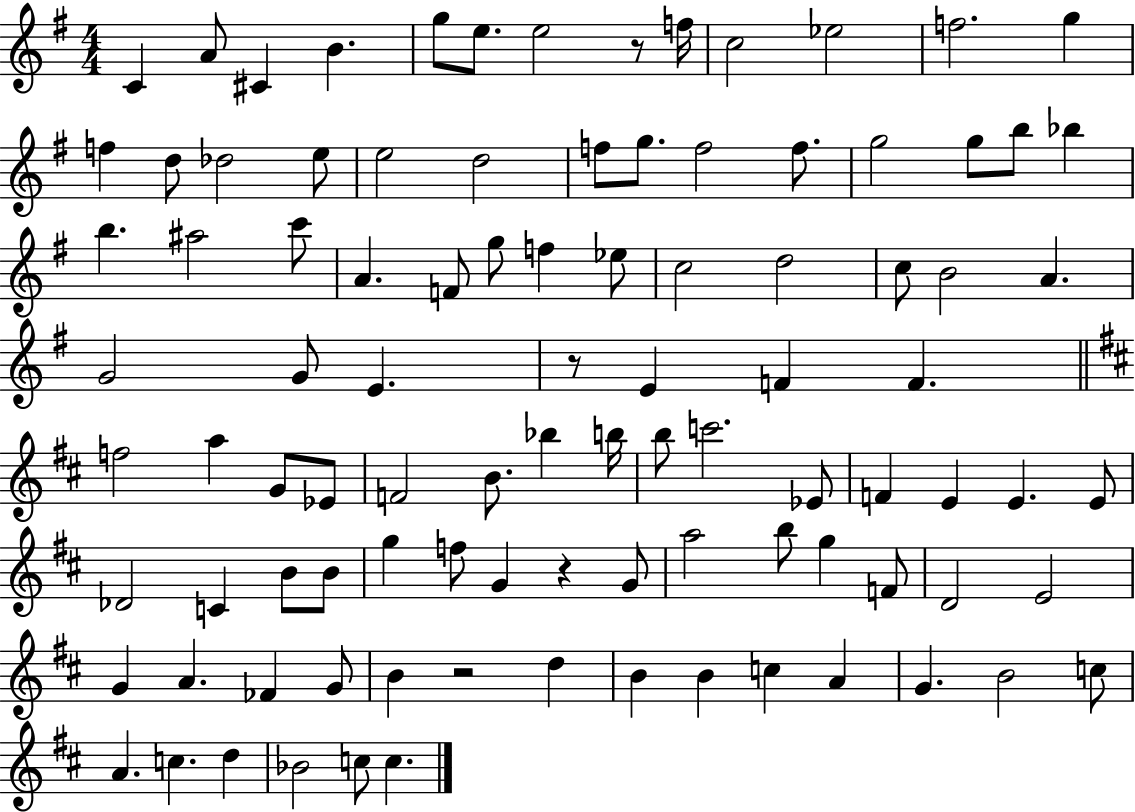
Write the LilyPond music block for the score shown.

{
  \clef treble
  \numericTimeSignature
  \time 4/4
  \key g \major
  c'4 a'8 cis'4 b'4. | g''8 e''8. e''2 r8 f''16 | c''2 ees''2 | f''2. g''4 | \break f''4 d''8 des''2 e''8 | e''2 d''2 | f''8 g''8. f''2 f''8. | g''2 g''8 b''8 bes''4 | \break b''4. ais''2 c'''8 | a'4. f'8 g''8 f''4 ees''8 | c''2 d''2 | c''8 b'2 a'4. | \break g'2 g'8 e'4. | r8 e'4 f'4 f'4. | \bar "||" \break \key d \major f''2 a''4 g'8 ees'8 | f'2 b'8. bes''4 b''16 | b''8 c'''2. ees'8 | f'4 e'4 e'4. e'8 | \break des'2 c'4 b'8 b'8 | g''4 f''8 g'4 r4 g'8 | a''2 b''8 g''4 f'8 | d'2 e'2 | \break g'4 a'4. fes'4 g'8 | b'4 r2 d''4 | b'4 b'4 c''4 a'4 | g'4. b'2 c''8 | \break a'4. c''4. d''4 | bes'2 c''8 c''4. | \bar "|."
}